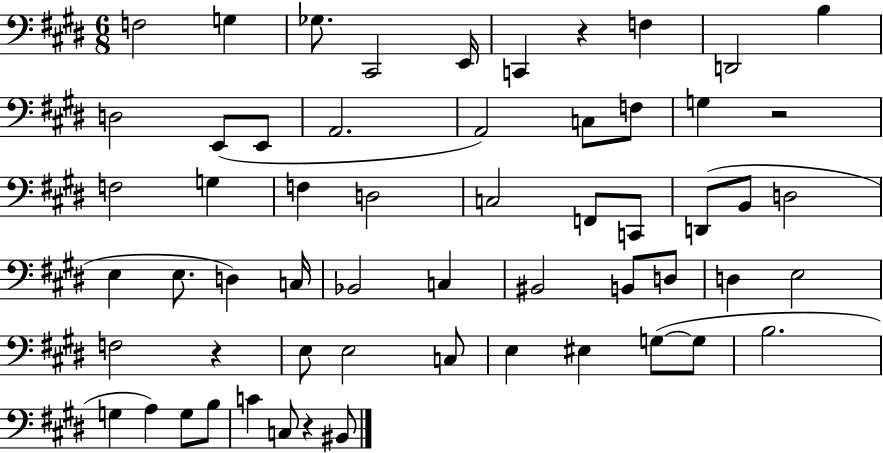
X:1
T:
M:6/8
L:1/8
K:E clef=bass
=F,4 =G,2 | _G,3/2 C,,4 E,,/2 | =C,,2 z2 =F,2 | =D,,4 B,2 |
=D,4 (E,, E,, | A,,6 | A,,4) =C, =F, | =G,2 z4 |
=F,4 =G,2 | =F,2 =D,4 | =C,4 =F,, =C,, | (=D,, B,, =D,4 |
E,2 E,3/2 =D,2) =C,/2 | _B,,4 =C,2 | ^B,,4 =B,, =D, | =D,2 E,4 |
=F,4 z2 | E, E,4 =C, | E,2 ^E,2 (=G,- =G, | B,6 |
=G,2 A,2) =G, B, | =C2 =C, z2 ^B,, |]